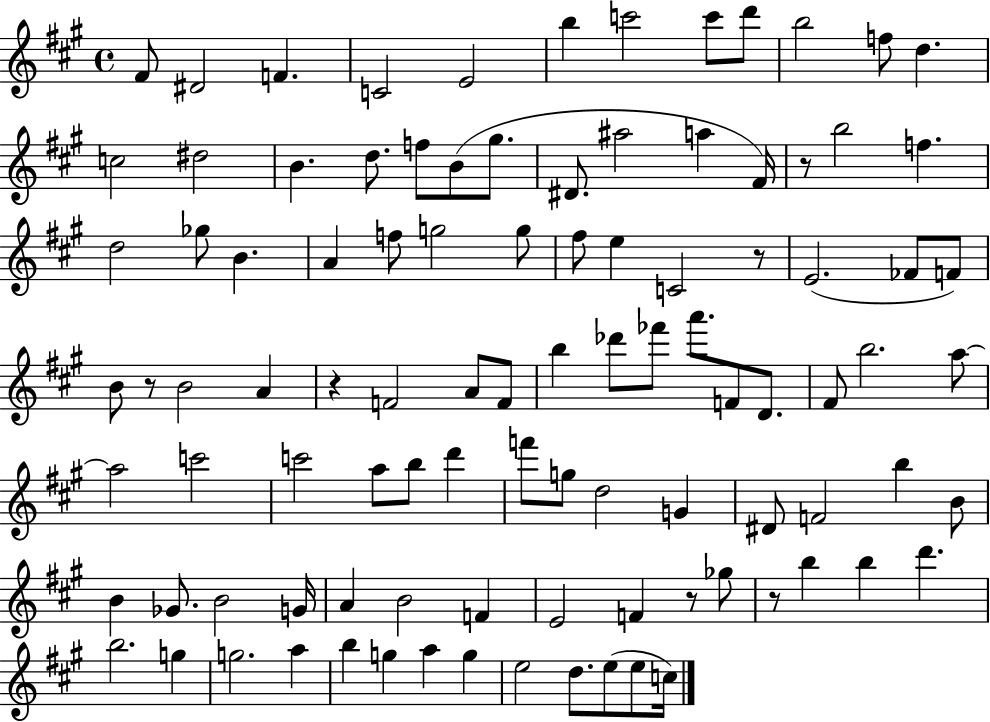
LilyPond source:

{
  \clef treble
  \time 4/4
  \defaultTimeSignature
  \key a \major
  fis'8 dis'2 f'4. | c'2 e'2 | b''4 c'''2 c'''8 d'''8 | b''2 f''8 d''4. | \break c''2 dis''2 | b'4. d''8. f''8 b'8( gis''8. | dis'8. ais''2 a''4 fis'16) | r8 b''2 f''4. | \break d''2 ges''8 b'4. | a'4 f''8 g''2 g''8 | fis''8 e''4 c'2 r8 | e'2.( fes'8 f'8) | \break b'8 r8 b'2 a'4 | r4 f'2 a'8 f'8 | b''4 des'''8 fes'''8 a'''8. f'8 d'8. | fis'8 b''2. a''8~ | \break a''2 c'''2 | c'''2 a''8 b''8 d'''4 | f'''8 g''8 d''2 g'4 | dis'8 f'2 b''4 b'8 | \break b'4 ges'8. b'2 g'16 | a'4 b'2 f'4 | e'2 f'4 r8 ges''8 | r8 b''4 b''4 d'''4. | \break b''2. g''4 | g''2. a''4 | b''4 g''4 a''4 g''4 | e''2 d''8. e''8( e''8 c''16) | \break \bar "|."
}